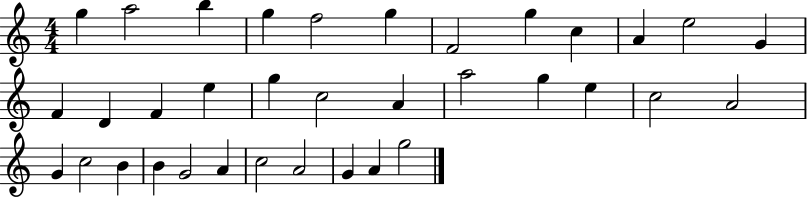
X:1
T:
M:4/4
L:1/8
K:C
g2 a4 b2 | g2 f4 g2 | F4 g2 c2 | A2 e4 G2 |
F2 D2 F2 e2 | g2 c4 A2 | a4 g2 e2 | c4 A4 |
G2 c4 B2 | B2 G4 A2 | c4 A4 | G2 A2 g4 |]